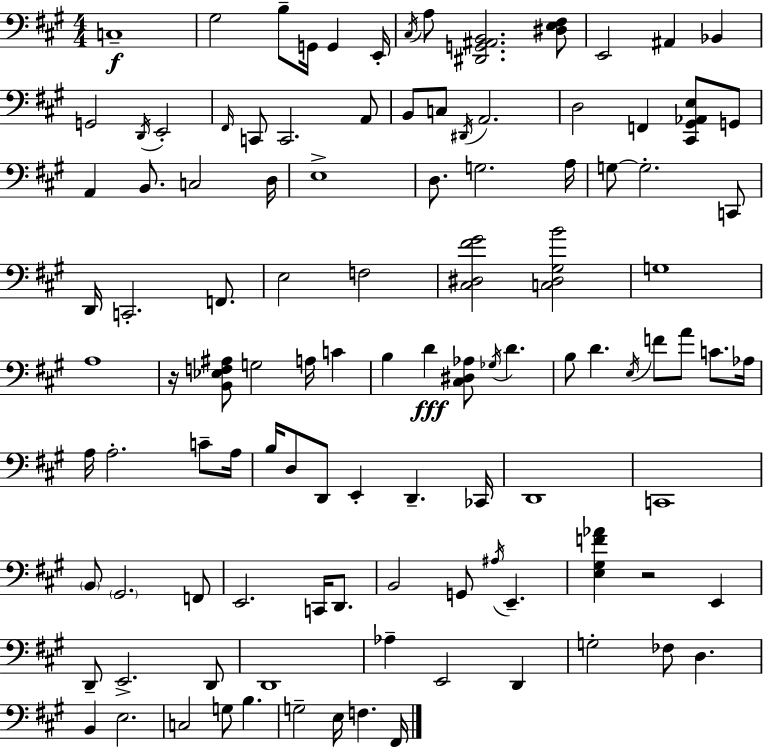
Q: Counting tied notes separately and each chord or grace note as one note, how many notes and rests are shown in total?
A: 109